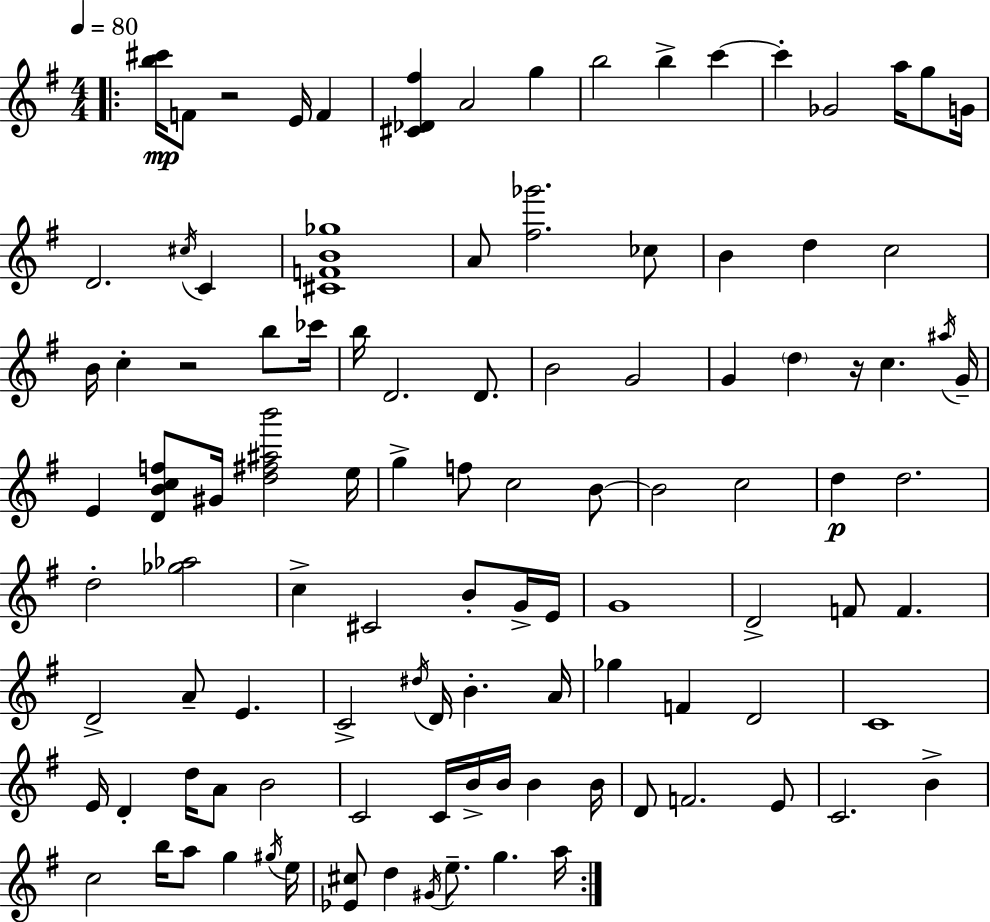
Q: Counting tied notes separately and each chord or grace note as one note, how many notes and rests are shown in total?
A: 106